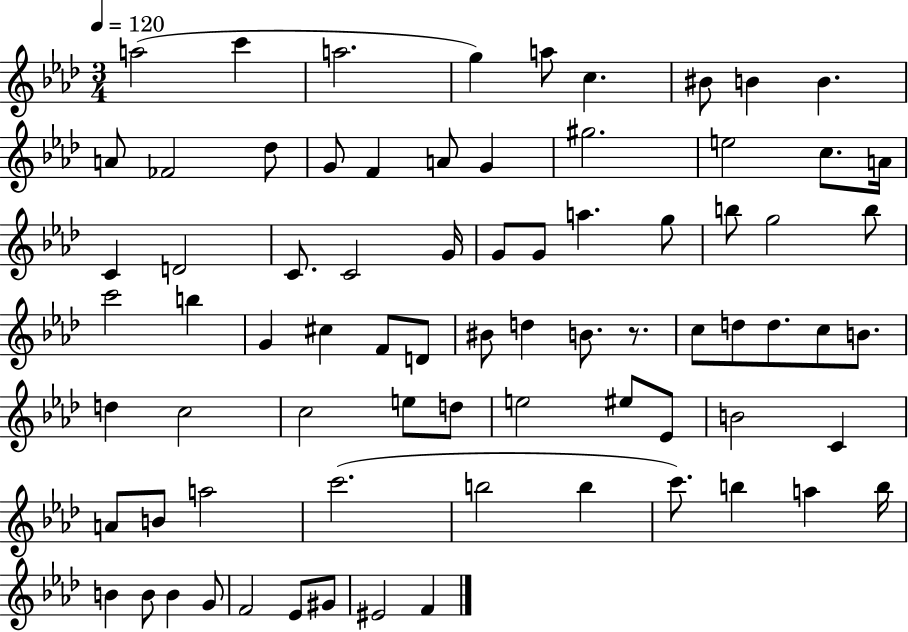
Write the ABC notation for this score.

X:1
T:
M:3/4
L:1/8
Q:1/4=120
K:Ab
(=a4 c'2 | =a6 | g2) =a c3 | ^B =B2 =B3 |
=A _F4 d | G F2 =A G2 | ^g6 | =e4 c3/2 =A/2 |
C2 =D4 | C3/2 C4 G/2 | G G =a3 g | =b g4 =b |
c'4 =b2 | G2 ^c2 F =D | ^B =d2 =B3/2 z3/2 | c =d =d3/2 c =B3/2 |
=d2 c4 | c4 =e =d | =e4 ^e _E | =B4 C2 |
=A =B =a4 | (c'6 | =b4 =b2 | c'3/2) =b2 =a2 =b/2 |
=B2 =B =B2 G | F4 E ^G | ^E4 F2 |]